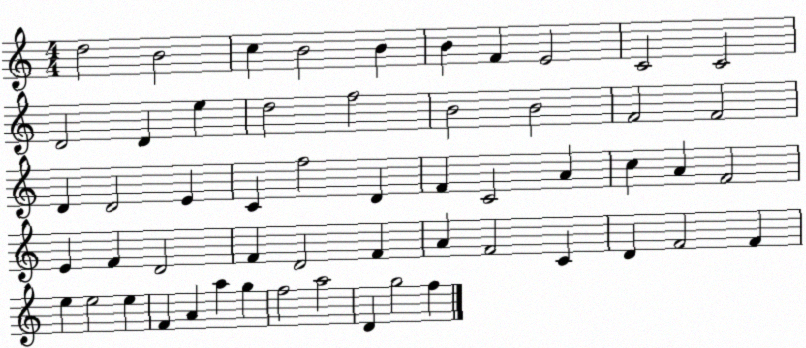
X:1
T:
M:4/4
L:1/8
K:C
d4 B4 | c2 B4 B2 | B2 F2 E4 | C4 C4 |
D4 D2 e2 | d4 f4 | B4 B4 | F4 F4 |
D2 D4 E2 | C2 f4 D2 | F2 C4 A2 | c2 A2 F4 |
E2 F2 D4 | F2 D4 F2 | A2 F4 C2 | D2 F4 F2 |
e2 e4 e2 | F2 A2 a2 g2 | f4 a4 | D2 g4 f2 |]